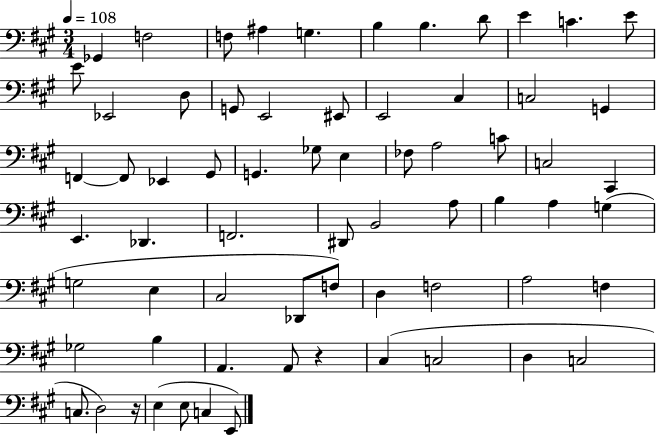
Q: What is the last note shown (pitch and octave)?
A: E2